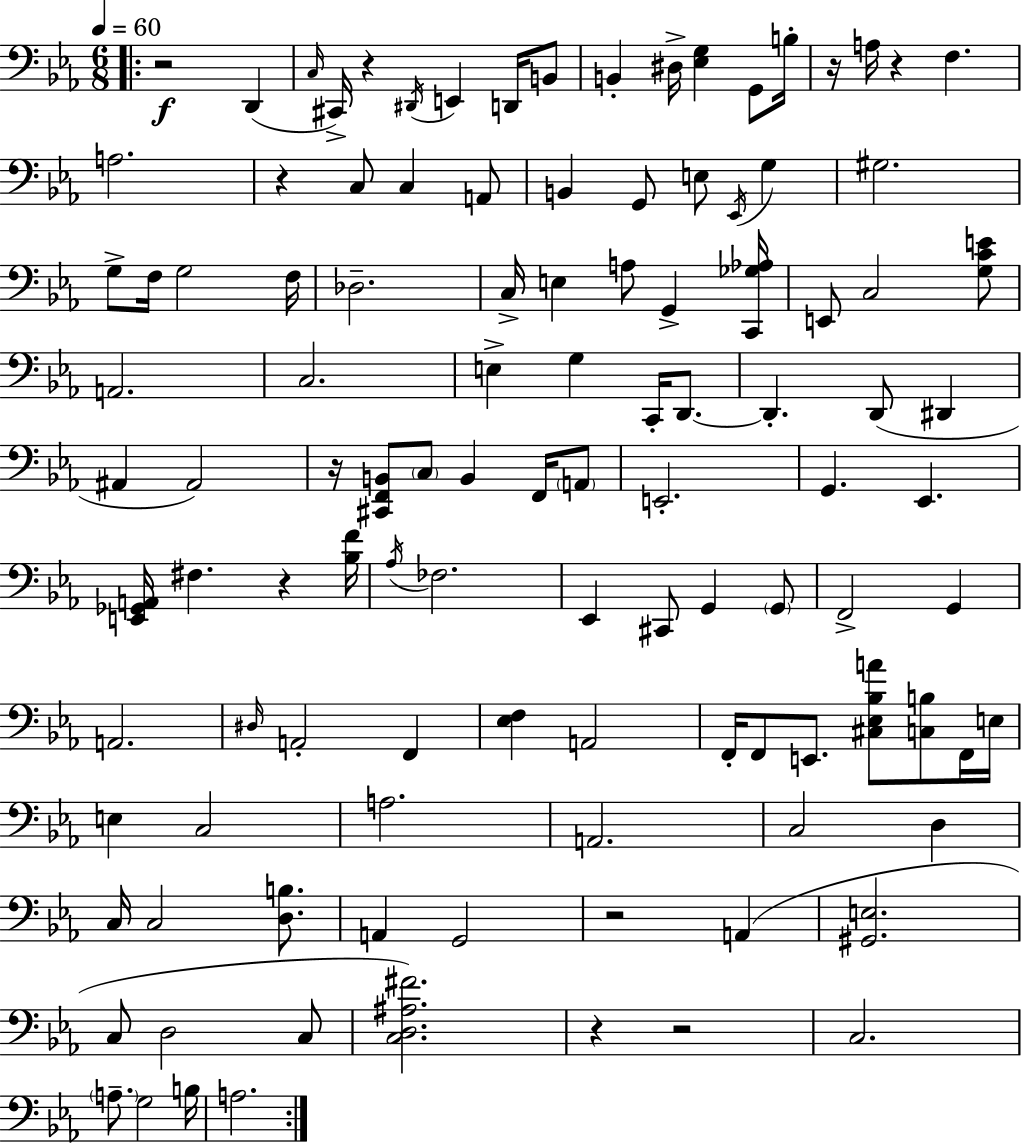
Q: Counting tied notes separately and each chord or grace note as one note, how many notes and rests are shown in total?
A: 112